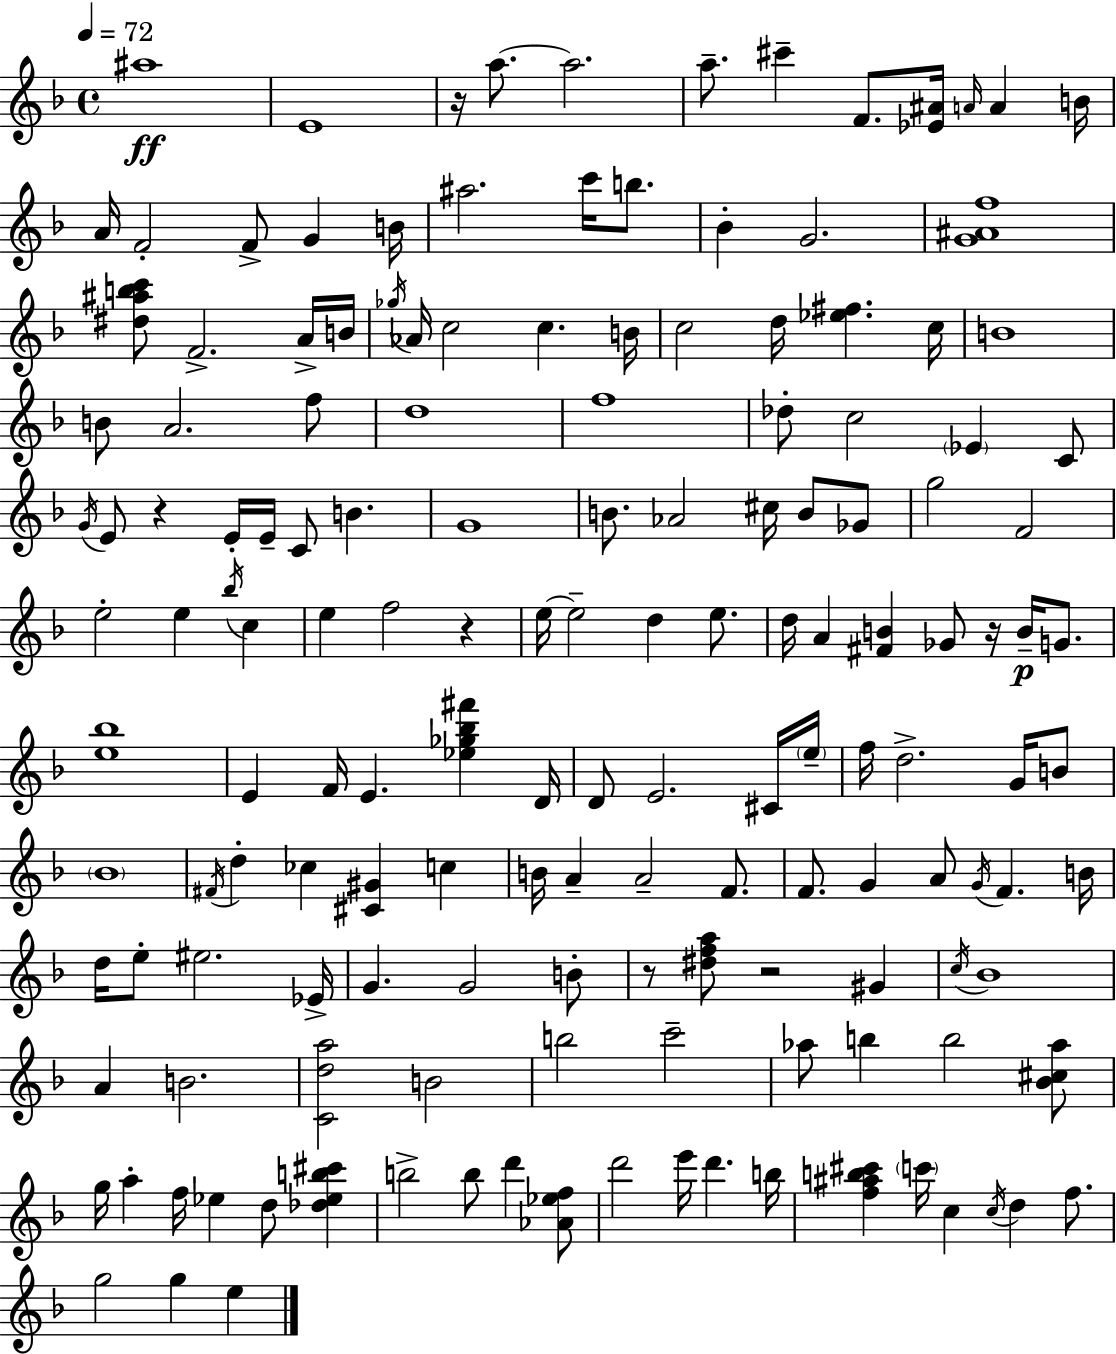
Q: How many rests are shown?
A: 6